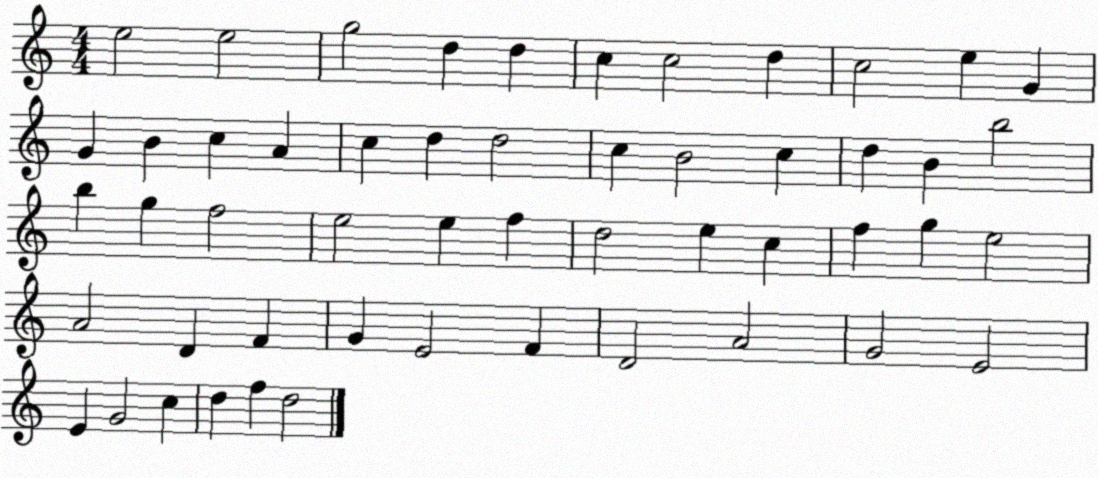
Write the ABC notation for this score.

X:1
T:
M:4/4
L:1/8
K:C
e4 e4 | g4 d2 d2 | c2 c4 d2 | c4 e2 G2 |
G2 B2 c2 A2 | c2 d2 d4 | c2 B4 c2 | d2 B2 b4 |
b2 g2 f4 | e4 e2 f2 | d4 e2 c2 | f2 g2 e4 |
A4 D2 F2 | G2 E4 F2 | D4 A4 | G4 E4 |
E2 G4 c2 | d2 f2 d4 |]